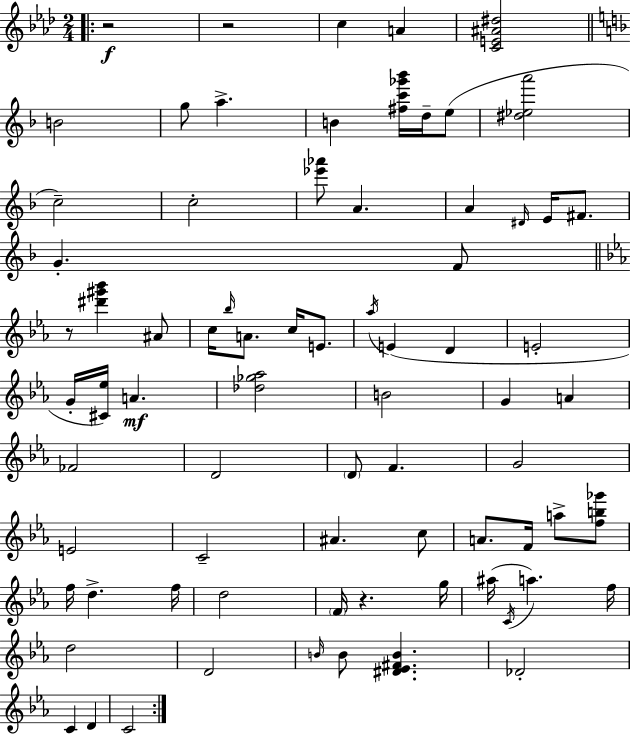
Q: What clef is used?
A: treble